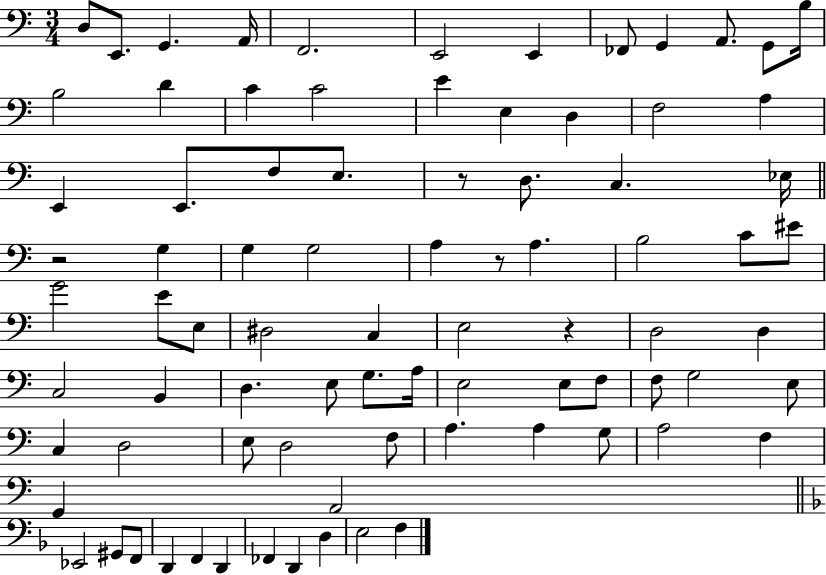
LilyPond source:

{
  \clef bass
  \numericTimeSignature
  \time 3/4
  \key c \major
  d8 e,8. g,4. a,16 | f,2. | e,2 e,4 | fes,8 g,4 a,8. g,8 b16 | \break b2 d'4 | c'4 c'2 | e'4 e4 d4 | f2 a4 | \break e,4 e,8. f8 e8. | r8 d8. c4. ees16 | \bar "||" \break \key c \major r2 g4 | g4 g2 | a4 r8 a4. | b2 c'8 eis'8 | \break g'2 e'8 e8 | dis2 c4 | e2 r4 | d2 d4 | \break c2 b,4 | d4. e8 g8. a16 | e2 e8 f8 | f8 g2 e8 | \break c4 d2 | e8 d2 f8 | a4. a4 g8 | a2 f4 | \break g,4 a,2 | \bar "||" \break \key d \minor ees,2 gis,8 f,8 | d,4 f,4 d,4 | fes,4 d,4 d4 | e2 f4 | \break \bar "|."
}